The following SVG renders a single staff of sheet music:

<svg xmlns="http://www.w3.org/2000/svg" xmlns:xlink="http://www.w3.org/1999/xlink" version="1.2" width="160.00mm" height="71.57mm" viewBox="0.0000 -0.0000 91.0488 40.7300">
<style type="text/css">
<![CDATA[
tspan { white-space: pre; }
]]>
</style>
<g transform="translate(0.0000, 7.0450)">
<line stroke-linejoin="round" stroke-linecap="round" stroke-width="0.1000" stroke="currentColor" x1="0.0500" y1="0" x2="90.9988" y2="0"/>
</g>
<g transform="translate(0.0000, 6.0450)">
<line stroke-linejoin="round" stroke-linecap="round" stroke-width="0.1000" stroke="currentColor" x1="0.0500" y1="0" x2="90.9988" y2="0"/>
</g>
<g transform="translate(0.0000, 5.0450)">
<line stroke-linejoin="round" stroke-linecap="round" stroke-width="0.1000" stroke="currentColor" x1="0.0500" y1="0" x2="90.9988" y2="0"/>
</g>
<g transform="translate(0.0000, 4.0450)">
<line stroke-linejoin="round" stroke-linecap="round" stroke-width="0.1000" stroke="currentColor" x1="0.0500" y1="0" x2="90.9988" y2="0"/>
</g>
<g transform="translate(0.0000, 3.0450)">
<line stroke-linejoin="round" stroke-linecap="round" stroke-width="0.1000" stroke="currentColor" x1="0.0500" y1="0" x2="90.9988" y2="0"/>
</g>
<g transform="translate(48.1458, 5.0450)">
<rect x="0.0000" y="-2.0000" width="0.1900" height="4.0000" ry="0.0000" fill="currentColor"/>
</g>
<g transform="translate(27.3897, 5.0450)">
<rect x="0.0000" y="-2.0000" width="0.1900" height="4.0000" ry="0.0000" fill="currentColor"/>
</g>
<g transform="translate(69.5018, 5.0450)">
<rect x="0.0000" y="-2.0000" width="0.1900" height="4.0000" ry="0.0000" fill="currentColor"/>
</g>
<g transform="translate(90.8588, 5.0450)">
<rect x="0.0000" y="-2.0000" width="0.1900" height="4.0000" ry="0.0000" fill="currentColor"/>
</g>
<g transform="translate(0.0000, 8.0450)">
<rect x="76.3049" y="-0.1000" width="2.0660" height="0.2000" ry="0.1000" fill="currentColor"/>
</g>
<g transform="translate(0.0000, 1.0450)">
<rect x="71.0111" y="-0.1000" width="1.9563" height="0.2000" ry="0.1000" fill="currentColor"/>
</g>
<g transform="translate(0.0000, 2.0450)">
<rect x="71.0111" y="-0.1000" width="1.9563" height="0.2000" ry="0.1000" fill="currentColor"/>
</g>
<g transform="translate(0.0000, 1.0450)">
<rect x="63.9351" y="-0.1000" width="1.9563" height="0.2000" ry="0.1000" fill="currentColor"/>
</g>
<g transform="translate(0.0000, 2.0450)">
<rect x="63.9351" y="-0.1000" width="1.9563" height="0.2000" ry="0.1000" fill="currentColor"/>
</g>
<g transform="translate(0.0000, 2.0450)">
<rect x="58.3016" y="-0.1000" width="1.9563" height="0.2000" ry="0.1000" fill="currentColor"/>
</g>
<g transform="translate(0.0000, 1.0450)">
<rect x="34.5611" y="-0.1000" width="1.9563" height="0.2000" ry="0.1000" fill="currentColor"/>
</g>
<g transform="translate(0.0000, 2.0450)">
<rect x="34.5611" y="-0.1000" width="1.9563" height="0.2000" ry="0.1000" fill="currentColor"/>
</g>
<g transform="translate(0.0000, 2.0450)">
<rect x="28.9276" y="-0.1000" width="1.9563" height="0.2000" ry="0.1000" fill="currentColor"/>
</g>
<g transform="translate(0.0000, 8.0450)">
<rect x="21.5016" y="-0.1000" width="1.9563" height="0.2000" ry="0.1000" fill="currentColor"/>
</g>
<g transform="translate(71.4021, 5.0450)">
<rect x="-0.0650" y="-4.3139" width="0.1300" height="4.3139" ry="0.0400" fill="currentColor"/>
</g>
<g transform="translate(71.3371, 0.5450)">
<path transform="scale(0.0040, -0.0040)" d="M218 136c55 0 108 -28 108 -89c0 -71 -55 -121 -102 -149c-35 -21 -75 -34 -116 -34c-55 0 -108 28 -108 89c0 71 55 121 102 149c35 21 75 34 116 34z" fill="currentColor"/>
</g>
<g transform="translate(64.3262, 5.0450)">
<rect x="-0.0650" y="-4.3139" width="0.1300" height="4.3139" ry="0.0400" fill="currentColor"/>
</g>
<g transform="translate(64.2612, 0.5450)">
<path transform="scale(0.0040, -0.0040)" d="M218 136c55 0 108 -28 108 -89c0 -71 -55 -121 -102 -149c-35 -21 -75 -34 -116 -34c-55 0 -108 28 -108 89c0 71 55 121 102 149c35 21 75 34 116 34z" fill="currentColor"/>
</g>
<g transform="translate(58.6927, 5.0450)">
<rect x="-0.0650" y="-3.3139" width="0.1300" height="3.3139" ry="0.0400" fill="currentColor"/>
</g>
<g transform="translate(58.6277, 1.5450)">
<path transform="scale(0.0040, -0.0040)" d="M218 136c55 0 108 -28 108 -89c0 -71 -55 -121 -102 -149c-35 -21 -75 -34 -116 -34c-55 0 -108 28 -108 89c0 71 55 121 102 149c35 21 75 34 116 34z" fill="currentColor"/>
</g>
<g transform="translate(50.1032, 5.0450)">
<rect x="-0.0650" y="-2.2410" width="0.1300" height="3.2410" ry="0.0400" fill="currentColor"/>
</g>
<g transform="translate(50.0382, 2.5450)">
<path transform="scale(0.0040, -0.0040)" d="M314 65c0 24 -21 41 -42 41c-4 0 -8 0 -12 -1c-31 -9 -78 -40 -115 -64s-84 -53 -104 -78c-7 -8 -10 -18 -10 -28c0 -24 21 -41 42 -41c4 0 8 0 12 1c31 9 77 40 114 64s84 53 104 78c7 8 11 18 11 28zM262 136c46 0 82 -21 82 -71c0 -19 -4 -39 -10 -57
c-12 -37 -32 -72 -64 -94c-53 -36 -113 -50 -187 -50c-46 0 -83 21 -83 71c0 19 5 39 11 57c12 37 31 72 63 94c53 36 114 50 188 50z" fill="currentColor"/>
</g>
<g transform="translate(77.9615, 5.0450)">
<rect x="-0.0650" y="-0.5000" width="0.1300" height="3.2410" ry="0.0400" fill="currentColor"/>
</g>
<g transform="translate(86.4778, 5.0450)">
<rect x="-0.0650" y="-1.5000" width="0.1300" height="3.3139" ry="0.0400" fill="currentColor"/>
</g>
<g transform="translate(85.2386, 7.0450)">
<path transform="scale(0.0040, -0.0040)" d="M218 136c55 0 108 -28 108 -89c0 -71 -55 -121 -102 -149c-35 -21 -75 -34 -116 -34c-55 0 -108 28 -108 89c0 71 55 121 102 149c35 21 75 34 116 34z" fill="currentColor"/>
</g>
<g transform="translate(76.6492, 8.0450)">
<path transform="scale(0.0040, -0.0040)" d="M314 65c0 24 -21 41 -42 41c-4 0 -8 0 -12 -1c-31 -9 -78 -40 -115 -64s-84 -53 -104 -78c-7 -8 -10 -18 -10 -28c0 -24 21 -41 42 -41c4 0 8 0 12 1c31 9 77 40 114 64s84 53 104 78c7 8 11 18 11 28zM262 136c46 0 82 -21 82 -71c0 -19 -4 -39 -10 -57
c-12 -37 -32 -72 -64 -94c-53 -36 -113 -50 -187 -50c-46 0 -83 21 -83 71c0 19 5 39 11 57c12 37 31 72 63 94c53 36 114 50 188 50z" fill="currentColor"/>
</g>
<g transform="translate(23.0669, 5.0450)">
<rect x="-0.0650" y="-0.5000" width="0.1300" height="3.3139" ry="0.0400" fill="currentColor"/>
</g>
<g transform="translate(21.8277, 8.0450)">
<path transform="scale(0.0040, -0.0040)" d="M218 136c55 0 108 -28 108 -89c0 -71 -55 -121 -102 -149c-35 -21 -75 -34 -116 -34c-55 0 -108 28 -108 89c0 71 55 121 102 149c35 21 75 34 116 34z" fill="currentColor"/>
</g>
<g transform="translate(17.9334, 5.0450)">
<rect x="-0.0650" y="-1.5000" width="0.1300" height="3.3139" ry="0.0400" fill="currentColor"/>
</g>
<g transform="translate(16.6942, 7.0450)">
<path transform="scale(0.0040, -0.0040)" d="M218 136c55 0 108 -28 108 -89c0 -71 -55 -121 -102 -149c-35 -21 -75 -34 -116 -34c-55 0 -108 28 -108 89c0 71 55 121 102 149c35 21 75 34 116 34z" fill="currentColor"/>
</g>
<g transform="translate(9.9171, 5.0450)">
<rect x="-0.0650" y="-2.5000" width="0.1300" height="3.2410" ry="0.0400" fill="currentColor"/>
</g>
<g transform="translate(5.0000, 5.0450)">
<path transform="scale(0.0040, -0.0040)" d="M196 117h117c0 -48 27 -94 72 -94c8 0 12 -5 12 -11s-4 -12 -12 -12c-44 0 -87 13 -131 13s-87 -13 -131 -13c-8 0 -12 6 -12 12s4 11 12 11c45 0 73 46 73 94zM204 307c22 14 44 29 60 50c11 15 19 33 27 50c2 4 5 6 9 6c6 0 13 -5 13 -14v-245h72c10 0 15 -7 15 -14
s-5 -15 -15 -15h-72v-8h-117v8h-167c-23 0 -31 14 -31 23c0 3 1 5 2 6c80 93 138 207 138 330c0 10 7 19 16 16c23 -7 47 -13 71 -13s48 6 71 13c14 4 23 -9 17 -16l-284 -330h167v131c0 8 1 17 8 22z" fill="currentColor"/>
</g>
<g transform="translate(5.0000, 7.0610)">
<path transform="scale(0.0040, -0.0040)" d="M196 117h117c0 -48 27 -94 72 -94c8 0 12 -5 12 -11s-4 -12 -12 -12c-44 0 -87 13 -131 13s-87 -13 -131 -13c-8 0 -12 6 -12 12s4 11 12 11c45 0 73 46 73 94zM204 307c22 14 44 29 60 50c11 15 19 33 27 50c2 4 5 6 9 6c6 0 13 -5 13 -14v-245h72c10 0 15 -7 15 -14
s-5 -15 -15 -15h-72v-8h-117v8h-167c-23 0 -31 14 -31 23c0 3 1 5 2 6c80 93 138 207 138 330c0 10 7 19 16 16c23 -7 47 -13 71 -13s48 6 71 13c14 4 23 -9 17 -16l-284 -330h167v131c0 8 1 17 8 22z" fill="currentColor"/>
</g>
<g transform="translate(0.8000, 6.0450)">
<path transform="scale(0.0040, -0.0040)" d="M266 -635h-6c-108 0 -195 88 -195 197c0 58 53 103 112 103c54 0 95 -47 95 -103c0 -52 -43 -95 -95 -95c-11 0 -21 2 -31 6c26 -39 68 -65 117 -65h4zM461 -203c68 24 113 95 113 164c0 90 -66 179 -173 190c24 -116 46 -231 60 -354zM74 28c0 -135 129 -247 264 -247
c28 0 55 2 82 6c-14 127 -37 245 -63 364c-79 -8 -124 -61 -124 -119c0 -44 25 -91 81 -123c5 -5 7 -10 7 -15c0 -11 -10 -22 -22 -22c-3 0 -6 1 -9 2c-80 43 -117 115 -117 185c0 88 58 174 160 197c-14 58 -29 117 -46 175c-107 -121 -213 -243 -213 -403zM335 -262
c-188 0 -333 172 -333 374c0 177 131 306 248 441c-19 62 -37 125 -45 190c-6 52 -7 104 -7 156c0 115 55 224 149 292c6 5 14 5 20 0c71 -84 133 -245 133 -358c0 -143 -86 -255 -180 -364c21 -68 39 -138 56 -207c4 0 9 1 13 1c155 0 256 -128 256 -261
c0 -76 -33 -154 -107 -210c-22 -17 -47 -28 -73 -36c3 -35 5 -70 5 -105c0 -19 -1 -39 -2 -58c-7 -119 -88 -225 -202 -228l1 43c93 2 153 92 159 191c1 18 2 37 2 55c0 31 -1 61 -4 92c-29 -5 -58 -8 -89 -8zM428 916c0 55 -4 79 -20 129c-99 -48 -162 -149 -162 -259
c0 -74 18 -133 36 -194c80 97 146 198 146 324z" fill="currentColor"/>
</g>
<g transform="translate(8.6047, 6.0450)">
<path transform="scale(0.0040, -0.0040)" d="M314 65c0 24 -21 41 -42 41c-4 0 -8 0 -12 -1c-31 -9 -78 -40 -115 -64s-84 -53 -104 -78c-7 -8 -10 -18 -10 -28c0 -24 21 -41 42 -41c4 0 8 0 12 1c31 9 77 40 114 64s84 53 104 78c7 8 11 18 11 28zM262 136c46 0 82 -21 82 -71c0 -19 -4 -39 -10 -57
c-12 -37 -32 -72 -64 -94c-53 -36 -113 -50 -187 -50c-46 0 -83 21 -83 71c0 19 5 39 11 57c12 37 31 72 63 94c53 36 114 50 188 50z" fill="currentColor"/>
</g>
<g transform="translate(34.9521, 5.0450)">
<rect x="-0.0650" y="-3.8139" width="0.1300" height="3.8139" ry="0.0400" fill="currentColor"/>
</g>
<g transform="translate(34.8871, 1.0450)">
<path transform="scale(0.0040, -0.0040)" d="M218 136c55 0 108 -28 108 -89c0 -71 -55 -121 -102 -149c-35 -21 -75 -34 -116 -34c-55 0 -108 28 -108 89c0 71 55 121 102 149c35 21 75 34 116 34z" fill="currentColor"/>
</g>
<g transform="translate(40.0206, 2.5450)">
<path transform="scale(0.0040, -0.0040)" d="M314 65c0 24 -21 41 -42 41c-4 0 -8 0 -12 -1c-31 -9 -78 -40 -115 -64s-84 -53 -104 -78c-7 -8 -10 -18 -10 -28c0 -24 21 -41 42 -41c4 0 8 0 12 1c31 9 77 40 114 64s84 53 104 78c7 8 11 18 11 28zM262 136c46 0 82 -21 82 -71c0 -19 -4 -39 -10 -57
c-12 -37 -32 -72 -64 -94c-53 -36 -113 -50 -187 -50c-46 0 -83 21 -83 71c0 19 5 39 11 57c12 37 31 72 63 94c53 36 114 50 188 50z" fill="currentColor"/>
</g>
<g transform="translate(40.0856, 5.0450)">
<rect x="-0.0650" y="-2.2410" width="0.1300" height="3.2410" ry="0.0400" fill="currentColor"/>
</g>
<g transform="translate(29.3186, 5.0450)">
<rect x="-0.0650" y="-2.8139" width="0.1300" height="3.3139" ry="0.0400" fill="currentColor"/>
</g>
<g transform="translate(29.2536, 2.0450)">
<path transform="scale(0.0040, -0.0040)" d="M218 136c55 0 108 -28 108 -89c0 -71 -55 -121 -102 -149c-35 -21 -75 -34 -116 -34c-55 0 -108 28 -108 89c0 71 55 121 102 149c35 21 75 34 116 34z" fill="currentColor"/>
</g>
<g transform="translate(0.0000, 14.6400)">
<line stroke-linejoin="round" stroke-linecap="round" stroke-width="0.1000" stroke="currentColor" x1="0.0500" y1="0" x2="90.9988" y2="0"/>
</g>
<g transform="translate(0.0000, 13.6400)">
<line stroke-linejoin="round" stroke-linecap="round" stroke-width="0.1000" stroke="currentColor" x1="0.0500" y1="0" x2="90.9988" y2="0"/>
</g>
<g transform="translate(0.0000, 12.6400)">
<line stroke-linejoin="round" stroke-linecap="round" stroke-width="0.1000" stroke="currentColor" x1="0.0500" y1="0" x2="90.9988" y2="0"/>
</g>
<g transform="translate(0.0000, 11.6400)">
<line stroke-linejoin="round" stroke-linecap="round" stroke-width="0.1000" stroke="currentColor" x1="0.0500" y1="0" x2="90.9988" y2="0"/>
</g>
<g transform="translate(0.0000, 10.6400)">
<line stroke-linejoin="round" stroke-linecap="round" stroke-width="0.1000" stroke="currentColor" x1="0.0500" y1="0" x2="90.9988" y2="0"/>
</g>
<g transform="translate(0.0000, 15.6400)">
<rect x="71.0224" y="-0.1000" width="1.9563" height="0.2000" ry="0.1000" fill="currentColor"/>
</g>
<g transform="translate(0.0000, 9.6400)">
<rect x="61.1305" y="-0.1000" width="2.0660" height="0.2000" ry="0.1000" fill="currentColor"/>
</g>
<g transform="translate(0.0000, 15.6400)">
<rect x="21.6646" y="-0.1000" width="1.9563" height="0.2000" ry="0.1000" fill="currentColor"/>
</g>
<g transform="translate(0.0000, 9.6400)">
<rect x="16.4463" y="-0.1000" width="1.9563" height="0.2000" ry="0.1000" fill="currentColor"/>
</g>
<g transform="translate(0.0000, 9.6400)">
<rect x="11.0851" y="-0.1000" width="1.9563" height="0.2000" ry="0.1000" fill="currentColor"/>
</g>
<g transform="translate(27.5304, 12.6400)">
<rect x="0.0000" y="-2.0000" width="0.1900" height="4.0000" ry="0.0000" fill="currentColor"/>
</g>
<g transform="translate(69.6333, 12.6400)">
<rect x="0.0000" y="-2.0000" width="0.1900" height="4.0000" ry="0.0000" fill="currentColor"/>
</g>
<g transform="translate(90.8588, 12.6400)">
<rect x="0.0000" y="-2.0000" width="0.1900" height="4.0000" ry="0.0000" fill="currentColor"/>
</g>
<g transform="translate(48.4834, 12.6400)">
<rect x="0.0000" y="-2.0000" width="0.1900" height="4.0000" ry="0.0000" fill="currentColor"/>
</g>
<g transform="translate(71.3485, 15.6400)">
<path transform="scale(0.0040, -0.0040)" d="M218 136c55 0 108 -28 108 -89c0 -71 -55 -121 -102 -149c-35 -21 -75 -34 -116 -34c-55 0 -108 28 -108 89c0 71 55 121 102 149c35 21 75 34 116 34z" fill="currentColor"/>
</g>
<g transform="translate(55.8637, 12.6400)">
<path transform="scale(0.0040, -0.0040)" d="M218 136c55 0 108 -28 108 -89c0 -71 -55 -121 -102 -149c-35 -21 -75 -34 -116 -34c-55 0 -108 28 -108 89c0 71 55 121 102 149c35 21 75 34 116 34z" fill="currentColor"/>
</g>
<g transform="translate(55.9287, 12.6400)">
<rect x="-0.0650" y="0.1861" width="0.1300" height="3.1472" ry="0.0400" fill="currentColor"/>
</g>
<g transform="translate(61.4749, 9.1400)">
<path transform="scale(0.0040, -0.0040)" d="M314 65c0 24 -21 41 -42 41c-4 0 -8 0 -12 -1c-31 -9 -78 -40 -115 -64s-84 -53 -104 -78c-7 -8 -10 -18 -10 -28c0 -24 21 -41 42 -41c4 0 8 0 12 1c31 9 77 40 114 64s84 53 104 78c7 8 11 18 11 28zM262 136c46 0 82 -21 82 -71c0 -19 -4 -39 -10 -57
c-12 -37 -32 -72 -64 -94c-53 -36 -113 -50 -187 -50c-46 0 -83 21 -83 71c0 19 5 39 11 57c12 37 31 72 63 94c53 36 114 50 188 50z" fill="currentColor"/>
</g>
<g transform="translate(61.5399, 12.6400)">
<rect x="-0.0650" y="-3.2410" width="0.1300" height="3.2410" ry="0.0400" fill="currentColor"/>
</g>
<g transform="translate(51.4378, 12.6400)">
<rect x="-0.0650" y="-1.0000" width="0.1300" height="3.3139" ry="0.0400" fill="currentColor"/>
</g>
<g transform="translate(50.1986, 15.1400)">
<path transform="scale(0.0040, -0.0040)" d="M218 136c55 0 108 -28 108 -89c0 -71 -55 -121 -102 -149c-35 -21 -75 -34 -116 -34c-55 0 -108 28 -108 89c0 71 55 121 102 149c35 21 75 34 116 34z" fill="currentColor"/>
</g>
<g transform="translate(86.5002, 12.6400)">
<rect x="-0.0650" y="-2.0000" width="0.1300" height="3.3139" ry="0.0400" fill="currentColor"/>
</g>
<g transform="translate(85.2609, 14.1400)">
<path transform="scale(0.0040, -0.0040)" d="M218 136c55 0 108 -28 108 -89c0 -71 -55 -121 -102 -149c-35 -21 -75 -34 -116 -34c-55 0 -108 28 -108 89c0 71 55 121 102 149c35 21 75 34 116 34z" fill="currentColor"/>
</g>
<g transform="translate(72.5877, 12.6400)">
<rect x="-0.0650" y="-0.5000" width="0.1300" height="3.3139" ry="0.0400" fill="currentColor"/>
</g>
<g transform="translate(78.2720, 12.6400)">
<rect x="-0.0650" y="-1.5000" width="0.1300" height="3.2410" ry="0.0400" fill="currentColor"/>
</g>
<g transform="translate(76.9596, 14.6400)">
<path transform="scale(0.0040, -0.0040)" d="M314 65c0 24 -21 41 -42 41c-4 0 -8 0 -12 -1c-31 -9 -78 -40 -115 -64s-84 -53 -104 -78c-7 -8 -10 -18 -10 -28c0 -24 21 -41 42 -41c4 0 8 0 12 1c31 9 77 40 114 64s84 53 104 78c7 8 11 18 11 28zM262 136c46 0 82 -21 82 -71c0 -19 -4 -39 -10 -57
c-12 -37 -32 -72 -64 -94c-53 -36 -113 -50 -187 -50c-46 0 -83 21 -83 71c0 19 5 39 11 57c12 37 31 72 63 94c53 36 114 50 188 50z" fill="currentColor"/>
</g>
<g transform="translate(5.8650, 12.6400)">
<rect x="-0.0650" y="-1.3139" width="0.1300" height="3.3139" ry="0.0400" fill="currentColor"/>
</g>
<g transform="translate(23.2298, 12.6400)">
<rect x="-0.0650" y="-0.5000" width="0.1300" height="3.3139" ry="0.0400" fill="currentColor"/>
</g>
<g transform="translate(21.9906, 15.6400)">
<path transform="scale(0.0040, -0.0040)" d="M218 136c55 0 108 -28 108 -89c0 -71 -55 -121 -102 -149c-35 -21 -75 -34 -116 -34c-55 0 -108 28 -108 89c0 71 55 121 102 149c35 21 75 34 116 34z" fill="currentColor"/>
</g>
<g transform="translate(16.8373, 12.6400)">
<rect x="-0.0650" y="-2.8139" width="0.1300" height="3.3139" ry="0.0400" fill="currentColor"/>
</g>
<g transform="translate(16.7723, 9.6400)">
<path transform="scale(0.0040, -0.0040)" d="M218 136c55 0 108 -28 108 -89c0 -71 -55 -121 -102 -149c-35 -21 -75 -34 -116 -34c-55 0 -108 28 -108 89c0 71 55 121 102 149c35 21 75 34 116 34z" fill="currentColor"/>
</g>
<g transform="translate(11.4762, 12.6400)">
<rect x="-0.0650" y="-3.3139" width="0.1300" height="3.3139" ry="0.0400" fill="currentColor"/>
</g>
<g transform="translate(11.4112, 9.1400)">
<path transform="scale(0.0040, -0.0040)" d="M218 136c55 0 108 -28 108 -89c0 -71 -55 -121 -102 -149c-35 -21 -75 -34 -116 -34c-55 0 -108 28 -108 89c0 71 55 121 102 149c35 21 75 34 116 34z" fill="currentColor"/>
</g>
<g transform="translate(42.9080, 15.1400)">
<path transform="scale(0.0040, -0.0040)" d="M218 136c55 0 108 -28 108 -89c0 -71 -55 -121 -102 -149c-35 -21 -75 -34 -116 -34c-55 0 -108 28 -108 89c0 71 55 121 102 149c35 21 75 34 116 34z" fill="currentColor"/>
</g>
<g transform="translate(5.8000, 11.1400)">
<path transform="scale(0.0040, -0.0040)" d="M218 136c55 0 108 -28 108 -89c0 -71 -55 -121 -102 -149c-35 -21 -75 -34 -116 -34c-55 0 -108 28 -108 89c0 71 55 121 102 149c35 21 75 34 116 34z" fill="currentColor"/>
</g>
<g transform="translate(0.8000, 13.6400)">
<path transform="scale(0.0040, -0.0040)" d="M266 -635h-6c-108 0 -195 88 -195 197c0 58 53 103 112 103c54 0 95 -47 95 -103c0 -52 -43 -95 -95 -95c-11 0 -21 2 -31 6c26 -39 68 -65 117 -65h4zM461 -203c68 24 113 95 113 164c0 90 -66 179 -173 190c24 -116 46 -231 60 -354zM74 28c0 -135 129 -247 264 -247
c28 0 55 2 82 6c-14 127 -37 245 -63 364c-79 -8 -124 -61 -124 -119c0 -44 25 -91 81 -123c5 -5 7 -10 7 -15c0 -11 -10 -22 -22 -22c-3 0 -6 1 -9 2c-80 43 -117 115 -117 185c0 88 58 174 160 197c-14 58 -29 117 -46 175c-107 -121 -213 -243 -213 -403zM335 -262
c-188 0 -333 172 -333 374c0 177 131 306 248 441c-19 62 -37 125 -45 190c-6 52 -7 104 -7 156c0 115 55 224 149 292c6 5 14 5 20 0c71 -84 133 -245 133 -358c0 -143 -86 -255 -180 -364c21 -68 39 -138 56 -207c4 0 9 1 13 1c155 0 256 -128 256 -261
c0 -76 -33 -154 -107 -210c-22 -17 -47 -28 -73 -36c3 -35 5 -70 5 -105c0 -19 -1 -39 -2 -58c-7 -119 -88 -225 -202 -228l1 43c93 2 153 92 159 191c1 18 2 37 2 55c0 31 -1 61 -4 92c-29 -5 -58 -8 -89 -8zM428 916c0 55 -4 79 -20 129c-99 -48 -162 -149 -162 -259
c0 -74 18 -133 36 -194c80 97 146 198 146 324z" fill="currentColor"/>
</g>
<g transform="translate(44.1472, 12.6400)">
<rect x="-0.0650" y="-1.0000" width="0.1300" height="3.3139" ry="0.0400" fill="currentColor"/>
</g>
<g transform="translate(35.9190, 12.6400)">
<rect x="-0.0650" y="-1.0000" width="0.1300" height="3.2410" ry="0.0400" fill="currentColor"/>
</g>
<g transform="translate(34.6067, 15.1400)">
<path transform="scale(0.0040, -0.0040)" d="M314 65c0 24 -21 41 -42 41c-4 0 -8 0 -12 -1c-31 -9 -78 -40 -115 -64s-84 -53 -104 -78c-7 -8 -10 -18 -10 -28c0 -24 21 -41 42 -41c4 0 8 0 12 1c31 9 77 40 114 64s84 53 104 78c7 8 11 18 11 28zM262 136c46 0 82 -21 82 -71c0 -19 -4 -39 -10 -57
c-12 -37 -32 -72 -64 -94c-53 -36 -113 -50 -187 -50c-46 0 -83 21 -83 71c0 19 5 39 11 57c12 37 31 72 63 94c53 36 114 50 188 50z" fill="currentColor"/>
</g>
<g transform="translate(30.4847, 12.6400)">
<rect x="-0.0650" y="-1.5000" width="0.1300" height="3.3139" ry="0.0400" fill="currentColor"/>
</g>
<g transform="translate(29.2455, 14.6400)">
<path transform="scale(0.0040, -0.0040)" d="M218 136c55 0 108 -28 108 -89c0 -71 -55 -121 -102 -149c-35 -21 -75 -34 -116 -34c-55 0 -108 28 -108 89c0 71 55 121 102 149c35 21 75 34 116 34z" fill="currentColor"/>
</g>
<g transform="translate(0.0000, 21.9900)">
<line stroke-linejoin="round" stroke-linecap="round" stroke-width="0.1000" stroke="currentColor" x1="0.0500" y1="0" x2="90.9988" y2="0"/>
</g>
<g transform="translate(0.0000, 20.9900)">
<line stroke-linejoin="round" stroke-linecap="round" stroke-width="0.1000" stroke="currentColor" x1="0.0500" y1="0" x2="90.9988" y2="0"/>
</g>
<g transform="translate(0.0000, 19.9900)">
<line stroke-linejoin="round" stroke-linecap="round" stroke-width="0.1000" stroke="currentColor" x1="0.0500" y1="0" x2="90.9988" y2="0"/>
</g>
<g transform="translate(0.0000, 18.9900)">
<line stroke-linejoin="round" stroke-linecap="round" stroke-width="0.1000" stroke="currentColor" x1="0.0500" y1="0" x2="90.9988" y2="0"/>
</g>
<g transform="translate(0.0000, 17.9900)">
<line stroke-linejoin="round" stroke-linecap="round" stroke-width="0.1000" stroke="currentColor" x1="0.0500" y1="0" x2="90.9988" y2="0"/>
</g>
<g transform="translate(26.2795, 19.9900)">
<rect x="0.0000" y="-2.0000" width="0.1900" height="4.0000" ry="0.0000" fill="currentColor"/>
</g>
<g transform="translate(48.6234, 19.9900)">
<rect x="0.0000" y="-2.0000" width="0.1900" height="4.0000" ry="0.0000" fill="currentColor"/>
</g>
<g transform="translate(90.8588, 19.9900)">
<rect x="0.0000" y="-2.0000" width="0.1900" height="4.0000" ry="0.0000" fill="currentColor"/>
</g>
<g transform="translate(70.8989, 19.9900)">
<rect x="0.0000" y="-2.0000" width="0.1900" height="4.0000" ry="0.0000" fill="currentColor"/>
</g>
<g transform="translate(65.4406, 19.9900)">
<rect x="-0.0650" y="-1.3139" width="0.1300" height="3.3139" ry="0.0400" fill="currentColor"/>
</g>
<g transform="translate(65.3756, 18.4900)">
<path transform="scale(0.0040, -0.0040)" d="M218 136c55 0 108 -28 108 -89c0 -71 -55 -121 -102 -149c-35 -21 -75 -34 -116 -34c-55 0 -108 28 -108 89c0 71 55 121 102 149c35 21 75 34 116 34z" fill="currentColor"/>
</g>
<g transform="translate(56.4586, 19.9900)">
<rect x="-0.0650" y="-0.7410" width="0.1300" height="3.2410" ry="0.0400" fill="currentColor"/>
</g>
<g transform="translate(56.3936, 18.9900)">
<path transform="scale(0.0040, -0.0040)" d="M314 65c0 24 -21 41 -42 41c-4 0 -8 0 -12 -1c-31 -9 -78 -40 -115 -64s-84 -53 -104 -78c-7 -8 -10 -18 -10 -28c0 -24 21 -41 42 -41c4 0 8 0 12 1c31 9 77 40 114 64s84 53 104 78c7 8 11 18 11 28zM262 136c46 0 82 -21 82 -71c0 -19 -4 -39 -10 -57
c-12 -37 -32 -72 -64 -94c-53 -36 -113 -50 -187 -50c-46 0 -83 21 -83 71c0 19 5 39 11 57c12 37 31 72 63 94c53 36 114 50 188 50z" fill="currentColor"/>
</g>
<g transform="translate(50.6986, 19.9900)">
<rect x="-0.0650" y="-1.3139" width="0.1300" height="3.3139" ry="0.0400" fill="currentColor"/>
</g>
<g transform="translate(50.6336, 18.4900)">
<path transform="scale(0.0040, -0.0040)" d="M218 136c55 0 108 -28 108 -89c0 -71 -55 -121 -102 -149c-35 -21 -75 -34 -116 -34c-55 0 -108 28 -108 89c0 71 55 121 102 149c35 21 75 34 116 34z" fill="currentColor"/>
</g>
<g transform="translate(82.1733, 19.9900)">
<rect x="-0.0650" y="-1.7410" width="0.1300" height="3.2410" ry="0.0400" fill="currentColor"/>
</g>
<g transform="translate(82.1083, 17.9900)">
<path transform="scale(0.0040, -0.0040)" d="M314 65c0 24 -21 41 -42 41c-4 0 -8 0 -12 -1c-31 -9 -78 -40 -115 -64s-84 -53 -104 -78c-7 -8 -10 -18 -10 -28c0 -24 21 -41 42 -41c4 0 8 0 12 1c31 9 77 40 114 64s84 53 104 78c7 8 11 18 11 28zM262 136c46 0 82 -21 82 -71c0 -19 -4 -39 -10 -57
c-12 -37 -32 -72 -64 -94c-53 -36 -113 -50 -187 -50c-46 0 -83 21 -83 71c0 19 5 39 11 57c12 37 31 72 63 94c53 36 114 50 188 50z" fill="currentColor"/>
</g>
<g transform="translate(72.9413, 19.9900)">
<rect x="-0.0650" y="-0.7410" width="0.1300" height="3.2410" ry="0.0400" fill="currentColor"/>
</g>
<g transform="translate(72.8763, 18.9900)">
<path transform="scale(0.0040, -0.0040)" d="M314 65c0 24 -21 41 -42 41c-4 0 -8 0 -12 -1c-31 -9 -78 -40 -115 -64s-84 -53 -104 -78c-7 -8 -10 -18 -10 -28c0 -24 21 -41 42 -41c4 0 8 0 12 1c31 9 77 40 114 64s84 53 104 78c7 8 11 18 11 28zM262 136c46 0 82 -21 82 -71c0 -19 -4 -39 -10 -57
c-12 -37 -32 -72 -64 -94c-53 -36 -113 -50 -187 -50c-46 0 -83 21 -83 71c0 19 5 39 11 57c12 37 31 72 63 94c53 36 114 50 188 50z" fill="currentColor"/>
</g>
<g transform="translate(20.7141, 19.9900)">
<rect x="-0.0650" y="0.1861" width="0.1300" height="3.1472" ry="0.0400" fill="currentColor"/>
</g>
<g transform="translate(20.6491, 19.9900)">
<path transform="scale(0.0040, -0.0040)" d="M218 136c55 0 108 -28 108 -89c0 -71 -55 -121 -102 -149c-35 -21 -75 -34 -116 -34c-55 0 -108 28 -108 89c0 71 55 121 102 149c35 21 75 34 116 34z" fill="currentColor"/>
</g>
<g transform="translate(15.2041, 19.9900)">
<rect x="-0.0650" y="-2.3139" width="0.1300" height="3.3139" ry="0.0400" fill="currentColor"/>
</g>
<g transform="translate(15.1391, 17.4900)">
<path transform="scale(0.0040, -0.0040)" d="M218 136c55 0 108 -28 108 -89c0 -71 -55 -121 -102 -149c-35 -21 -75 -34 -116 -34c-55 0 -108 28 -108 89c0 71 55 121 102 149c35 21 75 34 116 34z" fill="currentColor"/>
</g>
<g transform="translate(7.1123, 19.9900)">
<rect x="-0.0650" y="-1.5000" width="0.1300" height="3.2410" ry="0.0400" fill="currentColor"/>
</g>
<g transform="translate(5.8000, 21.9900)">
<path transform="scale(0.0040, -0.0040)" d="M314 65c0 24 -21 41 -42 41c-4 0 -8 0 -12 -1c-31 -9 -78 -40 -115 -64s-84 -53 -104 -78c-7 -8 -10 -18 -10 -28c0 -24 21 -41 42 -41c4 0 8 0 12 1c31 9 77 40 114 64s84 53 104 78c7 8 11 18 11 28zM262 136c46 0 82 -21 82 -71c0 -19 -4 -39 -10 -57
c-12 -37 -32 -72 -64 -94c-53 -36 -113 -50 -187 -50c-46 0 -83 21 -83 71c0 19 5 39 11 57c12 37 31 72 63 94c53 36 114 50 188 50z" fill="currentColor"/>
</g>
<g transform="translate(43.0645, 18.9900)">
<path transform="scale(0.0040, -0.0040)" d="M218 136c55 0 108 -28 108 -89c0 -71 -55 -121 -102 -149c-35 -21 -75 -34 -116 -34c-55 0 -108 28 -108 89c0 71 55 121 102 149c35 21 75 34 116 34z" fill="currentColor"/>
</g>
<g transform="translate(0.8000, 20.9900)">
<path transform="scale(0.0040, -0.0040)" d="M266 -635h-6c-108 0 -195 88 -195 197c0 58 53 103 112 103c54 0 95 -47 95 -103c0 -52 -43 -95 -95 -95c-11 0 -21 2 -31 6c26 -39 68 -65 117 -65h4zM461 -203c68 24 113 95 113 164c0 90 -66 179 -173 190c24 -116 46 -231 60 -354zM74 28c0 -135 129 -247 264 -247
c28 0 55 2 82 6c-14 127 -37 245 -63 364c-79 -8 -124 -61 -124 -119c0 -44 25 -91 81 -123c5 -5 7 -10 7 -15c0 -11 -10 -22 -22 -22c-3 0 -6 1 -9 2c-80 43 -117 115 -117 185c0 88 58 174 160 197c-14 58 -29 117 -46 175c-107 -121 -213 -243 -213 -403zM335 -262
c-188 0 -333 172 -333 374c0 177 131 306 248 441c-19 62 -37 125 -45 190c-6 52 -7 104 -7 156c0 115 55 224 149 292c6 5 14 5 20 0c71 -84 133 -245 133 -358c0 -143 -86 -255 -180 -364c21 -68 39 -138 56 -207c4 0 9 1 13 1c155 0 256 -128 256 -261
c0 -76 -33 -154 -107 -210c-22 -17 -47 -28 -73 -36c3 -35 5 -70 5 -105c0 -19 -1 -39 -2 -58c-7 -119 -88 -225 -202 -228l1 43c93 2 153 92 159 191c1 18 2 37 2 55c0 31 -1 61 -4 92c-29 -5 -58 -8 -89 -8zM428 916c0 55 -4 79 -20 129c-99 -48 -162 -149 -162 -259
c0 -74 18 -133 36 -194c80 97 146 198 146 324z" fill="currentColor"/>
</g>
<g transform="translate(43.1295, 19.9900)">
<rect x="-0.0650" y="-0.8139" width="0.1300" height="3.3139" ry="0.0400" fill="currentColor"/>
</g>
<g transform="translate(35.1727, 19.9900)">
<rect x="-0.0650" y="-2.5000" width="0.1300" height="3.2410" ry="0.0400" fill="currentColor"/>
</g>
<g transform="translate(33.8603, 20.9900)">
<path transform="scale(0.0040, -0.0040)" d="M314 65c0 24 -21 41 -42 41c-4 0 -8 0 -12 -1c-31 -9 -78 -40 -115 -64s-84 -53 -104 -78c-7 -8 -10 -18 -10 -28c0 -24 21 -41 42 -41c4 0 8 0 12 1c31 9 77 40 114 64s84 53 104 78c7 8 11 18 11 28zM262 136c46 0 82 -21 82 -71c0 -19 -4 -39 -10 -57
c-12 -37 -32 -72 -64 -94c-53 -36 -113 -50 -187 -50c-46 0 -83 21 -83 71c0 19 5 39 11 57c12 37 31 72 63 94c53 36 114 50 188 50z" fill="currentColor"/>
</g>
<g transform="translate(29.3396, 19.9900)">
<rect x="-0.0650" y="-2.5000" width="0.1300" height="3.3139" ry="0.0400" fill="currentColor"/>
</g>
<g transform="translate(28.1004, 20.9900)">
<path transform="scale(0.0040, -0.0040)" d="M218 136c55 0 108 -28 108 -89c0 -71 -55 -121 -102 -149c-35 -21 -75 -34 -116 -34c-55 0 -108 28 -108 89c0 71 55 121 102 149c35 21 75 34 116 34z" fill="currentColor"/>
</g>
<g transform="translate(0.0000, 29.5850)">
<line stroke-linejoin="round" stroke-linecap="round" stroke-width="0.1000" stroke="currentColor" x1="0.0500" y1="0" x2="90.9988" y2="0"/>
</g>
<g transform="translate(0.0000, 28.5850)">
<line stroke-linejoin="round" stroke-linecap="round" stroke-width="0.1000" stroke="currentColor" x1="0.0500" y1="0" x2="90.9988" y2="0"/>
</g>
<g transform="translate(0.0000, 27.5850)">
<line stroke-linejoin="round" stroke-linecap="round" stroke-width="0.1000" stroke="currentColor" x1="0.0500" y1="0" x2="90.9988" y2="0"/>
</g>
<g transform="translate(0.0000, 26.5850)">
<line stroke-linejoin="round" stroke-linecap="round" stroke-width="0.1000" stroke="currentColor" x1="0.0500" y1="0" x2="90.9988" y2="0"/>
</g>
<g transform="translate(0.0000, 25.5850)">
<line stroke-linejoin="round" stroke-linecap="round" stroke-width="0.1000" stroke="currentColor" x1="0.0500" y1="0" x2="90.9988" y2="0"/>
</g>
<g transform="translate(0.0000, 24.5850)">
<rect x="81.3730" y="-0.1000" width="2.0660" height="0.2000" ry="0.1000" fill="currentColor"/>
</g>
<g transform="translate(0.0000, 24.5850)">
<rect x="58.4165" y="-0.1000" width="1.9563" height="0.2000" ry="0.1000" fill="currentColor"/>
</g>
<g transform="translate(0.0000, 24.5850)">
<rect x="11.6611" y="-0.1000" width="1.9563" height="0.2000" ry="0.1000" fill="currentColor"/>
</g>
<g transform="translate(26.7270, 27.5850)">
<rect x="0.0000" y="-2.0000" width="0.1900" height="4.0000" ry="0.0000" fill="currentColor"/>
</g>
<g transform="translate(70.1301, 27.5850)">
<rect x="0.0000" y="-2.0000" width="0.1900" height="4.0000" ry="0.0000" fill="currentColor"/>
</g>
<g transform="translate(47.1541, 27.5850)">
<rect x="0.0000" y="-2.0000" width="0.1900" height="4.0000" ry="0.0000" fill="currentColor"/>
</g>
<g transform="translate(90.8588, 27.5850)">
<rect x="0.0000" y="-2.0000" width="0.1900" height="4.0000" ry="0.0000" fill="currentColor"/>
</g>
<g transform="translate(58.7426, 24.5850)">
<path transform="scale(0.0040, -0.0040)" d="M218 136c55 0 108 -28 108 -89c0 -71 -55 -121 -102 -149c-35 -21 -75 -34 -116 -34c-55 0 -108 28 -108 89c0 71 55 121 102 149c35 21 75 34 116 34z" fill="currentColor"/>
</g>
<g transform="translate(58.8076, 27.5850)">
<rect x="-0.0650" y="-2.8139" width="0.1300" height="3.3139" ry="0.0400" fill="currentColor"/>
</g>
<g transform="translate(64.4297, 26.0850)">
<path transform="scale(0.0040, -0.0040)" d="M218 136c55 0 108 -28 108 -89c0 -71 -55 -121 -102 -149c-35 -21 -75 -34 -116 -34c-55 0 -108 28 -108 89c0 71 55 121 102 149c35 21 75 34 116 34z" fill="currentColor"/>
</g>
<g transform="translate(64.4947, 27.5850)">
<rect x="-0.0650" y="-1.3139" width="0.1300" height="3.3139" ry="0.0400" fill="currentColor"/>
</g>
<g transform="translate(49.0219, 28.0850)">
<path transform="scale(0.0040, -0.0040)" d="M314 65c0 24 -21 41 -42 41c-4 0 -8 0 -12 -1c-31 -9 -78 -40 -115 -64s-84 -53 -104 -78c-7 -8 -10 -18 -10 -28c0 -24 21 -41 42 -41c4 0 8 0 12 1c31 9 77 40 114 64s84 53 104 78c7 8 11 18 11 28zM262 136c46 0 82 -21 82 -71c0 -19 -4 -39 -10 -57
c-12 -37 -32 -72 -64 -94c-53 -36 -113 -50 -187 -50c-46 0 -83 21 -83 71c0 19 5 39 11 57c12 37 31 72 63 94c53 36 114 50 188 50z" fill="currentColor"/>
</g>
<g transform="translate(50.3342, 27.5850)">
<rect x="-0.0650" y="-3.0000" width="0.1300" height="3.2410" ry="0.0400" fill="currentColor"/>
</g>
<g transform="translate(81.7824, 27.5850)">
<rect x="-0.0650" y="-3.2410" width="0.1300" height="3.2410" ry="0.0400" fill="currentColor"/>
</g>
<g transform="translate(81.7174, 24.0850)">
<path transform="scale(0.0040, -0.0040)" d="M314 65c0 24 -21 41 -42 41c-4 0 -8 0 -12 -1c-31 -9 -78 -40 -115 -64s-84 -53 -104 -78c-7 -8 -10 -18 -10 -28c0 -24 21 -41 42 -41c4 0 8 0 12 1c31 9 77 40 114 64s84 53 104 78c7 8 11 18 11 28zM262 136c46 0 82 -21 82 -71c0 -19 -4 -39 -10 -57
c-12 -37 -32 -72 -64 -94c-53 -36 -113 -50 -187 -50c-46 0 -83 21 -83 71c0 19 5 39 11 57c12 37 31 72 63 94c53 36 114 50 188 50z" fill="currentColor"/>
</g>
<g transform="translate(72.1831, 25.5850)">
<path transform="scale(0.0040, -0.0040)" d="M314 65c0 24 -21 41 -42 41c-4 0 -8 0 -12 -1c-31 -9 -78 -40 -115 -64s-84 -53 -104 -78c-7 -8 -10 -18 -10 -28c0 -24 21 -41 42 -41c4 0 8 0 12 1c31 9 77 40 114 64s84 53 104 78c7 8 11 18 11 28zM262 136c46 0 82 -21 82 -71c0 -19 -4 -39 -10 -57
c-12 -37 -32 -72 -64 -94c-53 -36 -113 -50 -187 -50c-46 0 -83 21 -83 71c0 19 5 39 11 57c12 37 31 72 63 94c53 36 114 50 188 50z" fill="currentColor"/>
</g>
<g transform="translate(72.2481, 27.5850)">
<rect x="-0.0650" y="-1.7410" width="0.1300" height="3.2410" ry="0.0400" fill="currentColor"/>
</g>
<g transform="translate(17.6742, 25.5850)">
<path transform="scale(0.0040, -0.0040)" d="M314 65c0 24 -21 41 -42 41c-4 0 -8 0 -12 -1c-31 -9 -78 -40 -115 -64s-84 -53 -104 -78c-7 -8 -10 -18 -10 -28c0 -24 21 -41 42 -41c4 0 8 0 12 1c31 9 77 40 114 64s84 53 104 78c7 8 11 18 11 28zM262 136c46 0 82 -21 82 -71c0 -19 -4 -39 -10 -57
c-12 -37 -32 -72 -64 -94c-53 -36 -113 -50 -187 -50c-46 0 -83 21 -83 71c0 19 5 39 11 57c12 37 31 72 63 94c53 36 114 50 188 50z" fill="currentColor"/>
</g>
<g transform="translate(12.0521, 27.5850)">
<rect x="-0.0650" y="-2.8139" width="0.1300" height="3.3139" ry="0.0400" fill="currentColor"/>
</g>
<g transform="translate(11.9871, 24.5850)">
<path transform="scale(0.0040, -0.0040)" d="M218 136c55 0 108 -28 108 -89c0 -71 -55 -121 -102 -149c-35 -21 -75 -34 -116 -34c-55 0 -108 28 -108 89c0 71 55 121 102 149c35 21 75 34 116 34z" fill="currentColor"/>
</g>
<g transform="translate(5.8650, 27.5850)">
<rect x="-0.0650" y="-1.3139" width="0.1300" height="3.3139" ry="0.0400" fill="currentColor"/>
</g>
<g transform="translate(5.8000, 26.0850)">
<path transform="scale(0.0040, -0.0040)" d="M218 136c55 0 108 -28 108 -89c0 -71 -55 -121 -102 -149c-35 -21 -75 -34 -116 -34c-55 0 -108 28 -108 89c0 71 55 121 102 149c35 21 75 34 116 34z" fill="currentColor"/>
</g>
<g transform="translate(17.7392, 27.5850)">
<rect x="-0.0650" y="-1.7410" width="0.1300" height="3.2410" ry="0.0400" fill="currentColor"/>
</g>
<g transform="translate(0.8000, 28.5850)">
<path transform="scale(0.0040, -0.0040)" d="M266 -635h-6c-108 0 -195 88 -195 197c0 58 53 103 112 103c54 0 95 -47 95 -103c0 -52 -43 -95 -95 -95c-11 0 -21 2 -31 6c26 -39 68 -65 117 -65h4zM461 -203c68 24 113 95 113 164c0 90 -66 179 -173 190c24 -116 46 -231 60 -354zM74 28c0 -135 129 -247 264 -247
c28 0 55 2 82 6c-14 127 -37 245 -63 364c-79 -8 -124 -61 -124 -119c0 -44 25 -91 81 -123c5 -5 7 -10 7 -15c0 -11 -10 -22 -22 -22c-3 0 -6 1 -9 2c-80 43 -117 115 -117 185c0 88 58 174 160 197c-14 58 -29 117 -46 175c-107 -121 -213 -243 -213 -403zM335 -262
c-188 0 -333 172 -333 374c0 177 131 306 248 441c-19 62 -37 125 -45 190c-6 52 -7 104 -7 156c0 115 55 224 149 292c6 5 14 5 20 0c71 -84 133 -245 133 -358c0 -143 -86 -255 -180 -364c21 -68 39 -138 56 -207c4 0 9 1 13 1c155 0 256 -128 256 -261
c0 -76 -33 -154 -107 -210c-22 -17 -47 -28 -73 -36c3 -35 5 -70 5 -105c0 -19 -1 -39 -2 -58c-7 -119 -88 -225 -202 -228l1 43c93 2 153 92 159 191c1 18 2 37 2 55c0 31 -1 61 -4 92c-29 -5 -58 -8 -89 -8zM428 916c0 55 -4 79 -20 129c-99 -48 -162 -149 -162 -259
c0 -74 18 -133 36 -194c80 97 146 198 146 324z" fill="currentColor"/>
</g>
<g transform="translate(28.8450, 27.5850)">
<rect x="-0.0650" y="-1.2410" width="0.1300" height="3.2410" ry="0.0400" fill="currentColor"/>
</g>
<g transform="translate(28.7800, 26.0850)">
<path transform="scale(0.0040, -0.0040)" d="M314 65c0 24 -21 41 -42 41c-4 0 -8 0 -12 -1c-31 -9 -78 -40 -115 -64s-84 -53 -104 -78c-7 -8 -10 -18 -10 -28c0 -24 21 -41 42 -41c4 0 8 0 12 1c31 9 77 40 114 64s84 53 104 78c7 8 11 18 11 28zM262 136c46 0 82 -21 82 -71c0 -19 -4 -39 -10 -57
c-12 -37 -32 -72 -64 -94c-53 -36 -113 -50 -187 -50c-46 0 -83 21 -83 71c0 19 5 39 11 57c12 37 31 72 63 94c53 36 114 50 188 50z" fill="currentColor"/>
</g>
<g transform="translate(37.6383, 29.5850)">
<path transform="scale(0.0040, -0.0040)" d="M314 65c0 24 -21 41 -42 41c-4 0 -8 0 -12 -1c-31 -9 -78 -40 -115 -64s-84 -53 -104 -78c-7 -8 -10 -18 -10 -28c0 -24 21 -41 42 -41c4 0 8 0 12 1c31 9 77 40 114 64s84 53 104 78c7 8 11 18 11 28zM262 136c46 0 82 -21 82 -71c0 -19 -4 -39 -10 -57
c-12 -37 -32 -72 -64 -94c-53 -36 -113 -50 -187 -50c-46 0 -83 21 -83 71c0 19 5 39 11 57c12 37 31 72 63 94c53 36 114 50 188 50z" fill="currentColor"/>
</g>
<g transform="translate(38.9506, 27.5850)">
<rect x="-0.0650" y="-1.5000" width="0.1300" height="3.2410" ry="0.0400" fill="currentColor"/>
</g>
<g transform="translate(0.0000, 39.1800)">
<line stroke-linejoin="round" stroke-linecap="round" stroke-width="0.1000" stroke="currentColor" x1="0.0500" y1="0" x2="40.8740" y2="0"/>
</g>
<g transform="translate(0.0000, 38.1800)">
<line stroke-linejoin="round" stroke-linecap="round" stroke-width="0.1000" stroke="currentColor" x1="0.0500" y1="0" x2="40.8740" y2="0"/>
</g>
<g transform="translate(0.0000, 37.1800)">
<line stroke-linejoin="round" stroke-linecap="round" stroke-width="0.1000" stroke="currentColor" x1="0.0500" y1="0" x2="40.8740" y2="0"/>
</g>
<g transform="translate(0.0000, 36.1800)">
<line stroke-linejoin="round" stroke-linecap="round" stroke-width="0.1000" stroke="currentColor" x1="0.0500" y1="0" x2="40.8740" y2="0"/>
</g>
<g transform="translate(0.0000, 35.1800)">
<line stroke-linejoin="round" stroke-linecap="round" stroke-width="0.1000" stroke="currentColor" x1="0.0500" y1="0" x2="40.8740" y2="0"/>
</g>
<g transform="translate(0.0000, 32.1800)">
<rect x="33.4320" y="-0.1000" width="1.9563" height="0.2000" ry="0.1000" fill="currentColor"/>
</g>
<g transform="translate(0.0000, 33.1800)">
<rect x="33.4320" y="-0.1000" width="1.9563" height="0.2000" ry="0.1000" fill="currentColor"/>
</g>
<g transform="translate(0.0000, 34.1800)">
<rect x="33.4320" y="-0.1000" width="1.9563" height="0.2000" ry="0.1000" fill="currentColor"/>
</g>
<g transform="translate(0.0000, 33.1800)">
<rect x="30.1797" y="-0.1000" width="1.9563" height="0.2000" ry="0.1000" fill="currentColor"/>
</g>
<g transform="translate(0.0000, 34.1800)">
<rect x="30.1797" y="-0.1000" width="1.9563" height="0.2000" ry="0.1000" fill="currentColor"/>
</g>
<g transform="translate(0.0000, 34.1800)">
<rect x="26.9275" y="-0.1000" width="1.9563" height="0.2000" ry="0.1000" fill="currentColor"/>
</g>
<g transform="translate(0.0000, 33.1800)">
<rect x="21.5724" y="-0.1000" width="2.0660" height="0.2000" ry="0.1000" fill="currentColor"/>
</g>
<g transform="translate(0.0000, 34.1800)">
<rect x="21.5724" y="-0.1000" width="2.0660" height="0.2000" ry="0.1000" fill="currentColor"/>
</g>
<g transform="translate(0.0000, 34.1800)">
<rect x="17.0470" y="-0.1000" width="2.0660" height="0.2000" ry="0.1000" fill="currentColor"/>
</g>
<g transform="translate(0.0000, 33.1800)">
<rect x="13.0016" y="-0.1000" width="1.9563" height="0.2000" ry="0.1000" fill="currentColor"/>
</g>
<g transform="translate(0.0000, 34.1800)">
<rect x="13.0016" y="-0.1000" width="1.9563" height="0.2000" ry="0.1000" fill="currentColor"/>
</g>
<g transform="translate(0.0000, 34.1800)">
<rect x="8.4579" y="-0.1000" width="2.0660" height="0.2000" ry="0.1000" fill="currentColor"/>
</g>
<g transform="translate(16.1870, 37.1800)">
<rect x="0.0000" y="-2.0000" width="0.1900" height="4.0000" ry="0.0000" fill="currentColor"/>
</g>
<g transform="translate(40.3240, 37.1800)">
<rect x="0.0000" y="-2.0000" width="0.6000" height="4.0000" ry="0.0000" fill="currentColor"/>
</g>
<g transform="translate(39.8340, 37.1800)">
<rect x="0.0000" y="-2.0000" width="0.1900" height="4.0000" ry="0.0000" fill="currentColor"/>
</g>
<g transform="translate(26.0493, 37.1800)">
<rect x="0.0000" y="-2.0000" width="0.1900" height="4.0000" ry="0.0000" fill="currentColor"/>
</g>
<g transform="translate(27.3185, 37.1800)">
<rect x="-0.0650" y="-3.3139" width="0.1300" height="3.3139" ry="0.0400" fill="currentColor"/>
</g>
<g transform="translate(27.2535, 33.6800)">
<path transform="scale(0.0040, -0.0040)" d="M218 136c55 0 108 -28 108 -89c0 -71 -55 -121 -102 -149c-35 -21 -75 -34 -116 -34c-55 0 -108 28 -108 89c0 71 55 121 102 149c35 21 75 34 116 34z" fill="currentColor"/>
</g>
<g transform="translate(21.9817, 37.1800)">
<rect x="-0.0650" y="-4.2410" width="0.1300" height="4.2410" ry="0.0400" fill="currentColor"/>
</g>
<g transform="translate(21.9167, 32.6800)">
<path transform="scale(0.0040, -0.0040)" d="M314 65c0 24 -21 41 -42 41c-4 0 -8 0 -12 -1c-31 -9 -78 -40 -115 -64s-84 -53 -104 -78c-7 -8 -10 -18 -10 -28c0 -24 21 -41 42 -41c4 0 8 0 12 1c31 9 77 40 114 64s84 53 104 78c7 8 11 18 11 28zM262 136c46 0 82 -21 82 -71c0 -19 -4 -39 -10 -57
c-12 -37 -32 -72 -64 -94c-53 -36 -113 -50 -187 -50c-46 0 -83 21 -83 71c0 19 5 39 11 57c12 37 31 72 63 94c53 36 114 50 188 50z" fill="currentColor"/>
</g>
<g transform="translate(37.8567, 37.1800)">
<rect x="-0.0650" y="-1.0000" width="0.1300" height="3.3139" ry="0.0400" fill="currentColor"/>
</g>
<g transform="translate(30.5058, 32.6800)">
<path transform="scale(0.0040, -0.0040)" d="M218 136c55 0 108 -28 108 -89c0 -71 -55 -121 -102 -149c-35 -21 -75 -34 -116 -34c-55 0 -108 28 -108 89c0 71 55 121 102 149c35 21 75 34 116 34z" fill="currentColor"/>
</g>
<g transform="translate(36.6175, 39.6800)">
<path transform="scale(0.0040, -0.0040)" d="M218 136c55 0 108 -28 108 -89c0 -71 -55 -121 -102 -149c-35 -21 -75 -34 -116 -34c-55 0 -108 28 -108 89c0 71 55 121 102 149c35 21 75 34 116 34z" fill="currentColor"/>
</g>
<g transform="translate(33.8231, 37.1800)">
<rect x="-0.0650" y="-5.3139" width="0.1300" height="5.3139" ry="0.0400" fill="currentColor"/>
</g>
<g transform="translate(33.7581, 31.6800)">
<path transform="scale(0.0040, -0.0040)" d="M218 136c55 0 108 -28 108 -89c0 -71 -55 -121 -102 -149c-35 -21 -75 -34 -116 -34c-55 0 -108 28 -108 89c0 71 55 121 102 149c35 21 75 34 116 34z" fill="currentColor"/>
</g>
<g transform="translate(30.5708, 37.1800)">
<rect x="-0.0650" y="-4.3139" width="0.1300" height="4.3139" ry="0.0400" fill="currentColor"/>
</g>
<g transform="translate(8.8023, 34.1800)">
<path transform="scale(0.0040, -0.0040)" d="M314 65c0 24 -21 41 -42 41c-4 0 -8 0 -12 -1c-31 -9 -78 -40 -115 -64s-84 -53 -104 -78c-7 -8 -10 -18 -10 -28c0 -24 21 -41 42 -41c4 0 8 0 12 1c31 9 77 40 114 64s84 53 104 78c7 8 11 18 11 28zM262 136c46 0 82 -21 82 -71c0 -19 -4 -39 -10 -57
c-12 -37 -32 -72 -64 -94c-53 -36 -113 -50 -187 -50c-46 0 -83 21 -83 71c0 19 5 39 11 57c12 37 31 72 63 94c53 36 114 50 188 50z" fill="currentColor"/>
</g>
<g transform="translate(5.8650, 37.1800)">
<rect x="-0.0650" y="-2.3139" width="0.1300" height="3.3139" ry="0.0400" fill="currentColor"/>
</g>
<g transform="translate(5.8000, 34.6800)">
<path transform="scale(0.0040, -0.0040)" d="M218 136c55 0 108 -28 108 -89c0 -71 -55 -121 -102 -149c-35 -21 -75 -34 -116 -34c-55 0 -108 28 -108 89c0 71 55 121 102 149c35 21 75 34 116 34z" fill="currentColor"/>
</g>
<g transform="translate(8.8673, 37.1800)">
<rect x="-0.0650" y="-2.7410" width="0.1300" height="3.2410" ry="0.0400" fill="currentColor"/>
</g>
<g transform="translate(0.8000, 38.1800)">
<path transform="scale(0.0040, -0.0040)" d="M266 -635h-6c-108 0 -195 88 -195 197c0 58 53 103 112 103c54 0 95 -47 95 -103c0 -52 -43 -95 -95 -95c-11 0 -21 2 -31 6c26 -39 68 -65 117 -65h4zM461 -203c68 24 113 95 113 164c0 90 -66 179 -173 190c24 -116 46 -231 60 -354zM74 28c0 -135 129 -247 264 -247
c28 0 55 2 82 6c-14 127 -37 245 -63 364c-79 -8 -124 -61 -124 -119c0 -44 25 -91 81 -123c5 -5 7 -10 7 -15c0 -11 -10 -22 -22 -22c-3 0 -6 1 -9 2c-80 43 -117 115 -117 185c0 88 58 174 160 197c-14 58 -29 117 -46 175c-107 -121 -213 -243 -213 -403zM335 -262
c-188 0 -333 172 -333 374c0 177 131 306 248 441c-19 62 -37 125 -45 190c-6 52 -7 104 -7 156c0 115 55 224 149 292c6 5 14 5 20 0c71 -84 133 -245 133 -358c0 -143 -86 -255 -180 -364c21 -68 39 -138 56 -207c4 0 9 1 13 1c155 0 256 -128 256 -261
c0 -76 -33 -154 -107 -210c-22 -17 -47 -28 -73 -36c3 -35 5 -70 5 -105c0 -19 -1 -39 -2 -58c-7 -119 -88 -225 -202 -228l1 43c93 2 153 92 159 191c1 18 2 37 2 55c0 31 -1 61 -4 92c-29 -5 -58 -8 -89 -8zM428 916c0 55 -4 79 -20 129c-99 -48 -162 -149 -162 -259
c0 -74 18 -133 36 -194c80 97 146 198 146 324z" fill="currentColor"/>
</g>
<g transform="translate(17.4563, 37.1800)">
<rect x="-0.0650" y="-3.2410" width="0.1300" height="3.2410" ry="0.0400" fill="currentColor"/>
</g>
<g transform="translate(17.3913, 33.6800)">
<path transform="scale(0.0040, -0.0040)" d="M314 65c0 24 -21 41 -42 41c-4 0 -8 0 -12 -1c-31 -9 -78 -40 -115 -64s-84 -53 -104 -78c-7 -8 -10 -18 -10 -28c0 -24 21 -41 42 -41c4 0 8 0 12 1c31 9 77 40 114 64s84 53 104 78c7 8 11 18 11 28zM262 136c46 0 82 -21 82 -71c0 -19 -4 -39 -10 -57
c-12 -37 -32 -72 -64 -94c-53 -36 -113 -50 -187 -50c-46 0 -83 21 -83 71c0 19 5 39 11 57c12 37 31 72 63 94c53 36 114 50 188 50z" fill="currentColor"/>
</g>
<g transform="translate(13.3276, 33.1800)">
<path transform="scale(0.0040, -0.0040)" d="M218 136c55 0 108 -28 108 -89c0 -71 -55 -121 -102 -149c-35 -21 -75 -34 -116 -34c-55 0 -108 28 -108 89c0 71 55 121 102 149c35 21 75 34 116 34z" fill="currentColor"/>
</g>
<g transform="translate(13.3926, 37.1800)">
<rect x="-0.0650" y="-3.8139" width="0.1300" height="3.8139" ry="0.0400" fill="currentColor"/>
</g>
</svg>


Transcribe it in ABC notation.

X:1
T:
M:4/4
L:1/8
K:C
G4 E2 C2 | a2 c'2 g4 | g4 b2 d'2 | d'2 C4 E2 |
e2 b2 a2 C2 | E2 D4 D2 | D2 B2 b4 | C2 E4 F2 |
E4 g2 B2 | G2 G4 d2 | e2 d4 e2 | d4 f4 |
e2 a2 f4 | e4 E4 | A4 a2 e2 | f4 b4 |
g2 a4 c'2 | b4 d'4 | b2 d'2 f'2 D2 |]